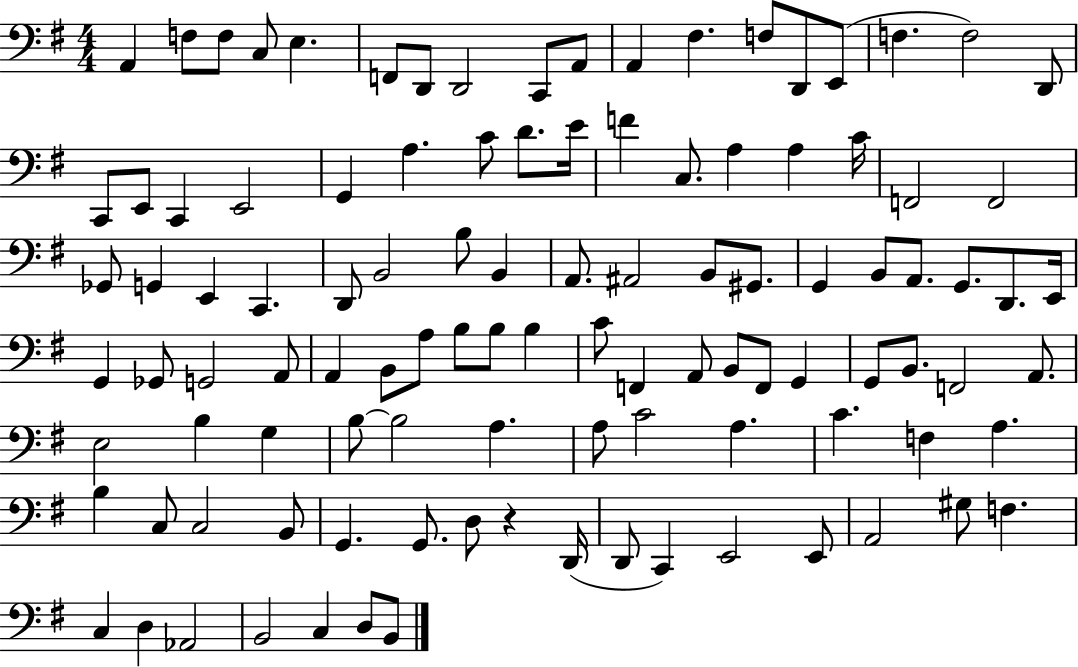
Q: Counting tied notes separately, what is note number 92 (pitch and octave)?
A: D2